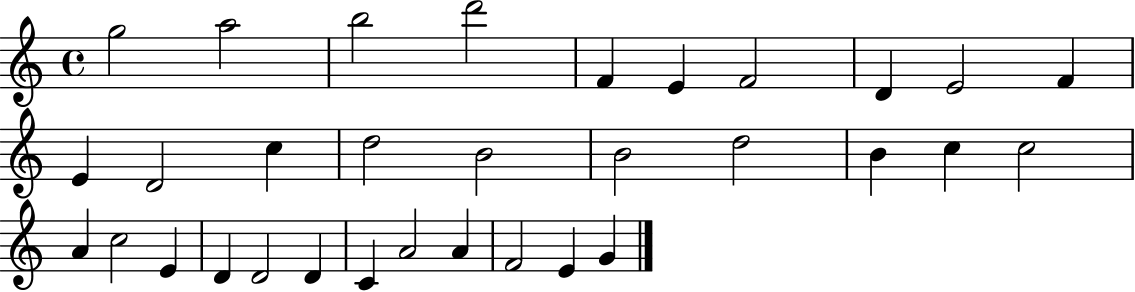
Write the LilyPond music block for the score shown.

{
  \clef treble
  \time 4/4
  \defaultTimeSignature
  \key c \major
  g''2 a''2 | b''2 d'''2 | f'4 e'4 f'2 | d'4 e'2 f'4 | \break e'4 d'2 c''4 | d''2 b'2 | b'2 d''2 | b'4 c''4 c''2 | \break a'4 c''2 e'4 | d'4 d'2 d'4 | c'4 a'2 a'4 | f'2 e'4 g'4 | \break \bar "|."
}